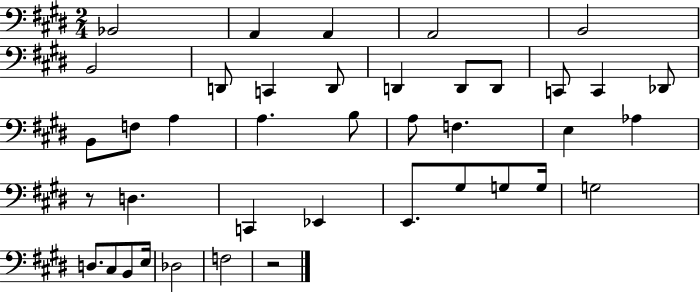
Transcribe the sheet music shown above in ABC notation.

X:1
T:
M:2/4
L:1/8
K:E clef=bass
_B,,4 | A,,2 A,,2 | A,,4 | B,,4 |
B,,4 | =D,, =C,,2 =D,, | =D,,2 =D,, =D,, | =C,, =C,,2 _D,, |
B,, =F, A,2 | A,3 B, | A, =F,3 | E,2 _A,2 |
z =D,3 | =C,,2 _E,,2 | E,,3/2 G, =G, =G,/2 | =G,4 |
=D,3/2 C, B,, E,/2 | _D,4 | =F,4 | z4 |]